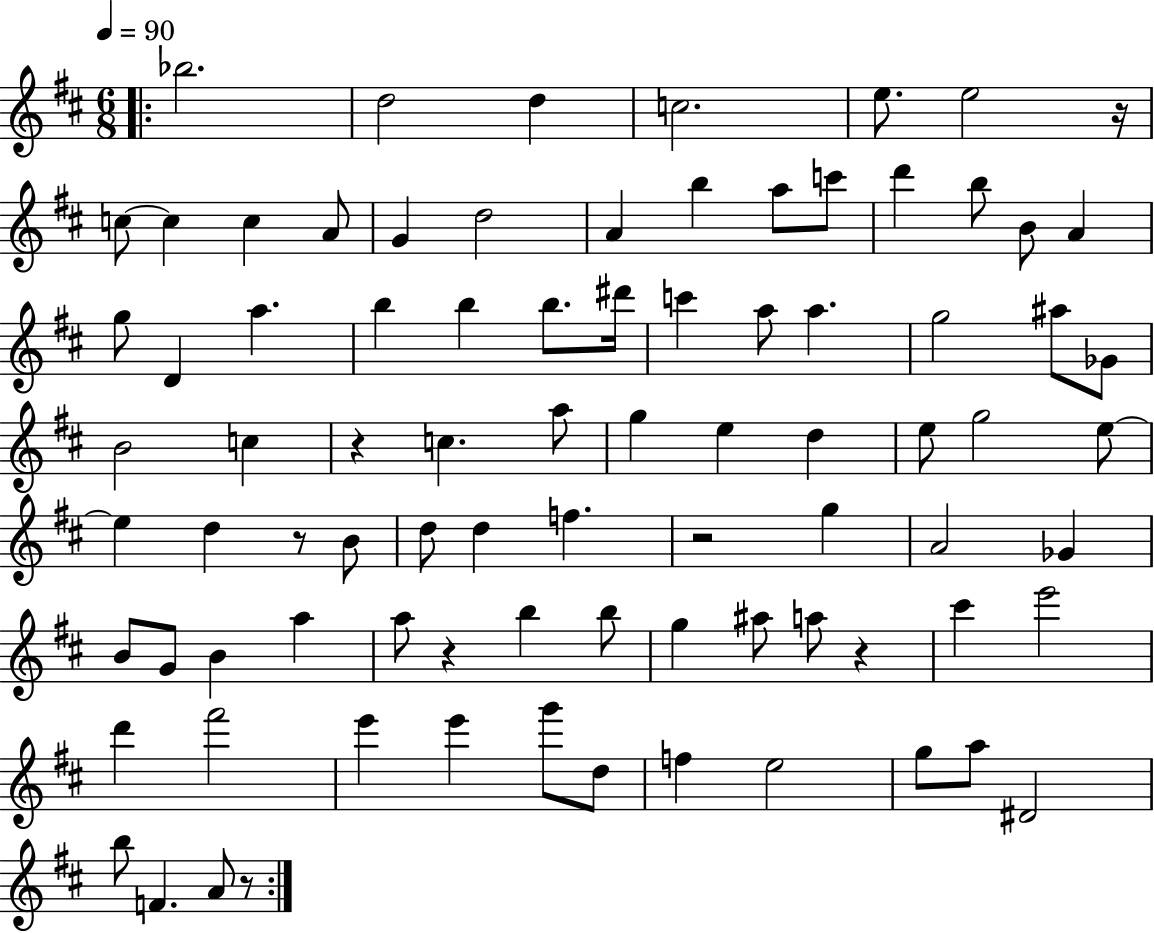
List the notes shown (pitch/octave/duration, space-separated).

Bb5/h. D5/h D5/q C5/h. E5/e. E5/h R/s C5/e C5/q C5/q A4/e G4/q D5/h A4/q B5/q A5/e C6/e D6/q B5/e B4/e A4/q G5/e D4/q A5/q. B5/q B5/q B5/e. D#6/s C6/q A5/e A5/q. G5/h A#5/e Gb4/e B4/h C5/q R/q C5/q. A5/e G5/q E5/q D5/q E5/e G5/h E5/e E5/q D5/q R/e B4/e D5/e D5/q F5/q. R/h G5/q A4/h Gb4/q B4/e G4/e B4/q A5/q A5/e R/q B5/q B5/e G5/q A#5/e A5/e R/q C#6/q E6/h D6/q F#6/h E6/q E6/q G6/e D5/e F5/q E5/h G5/e A5/e D#4/h B5/e F4/q. A4/e R/e